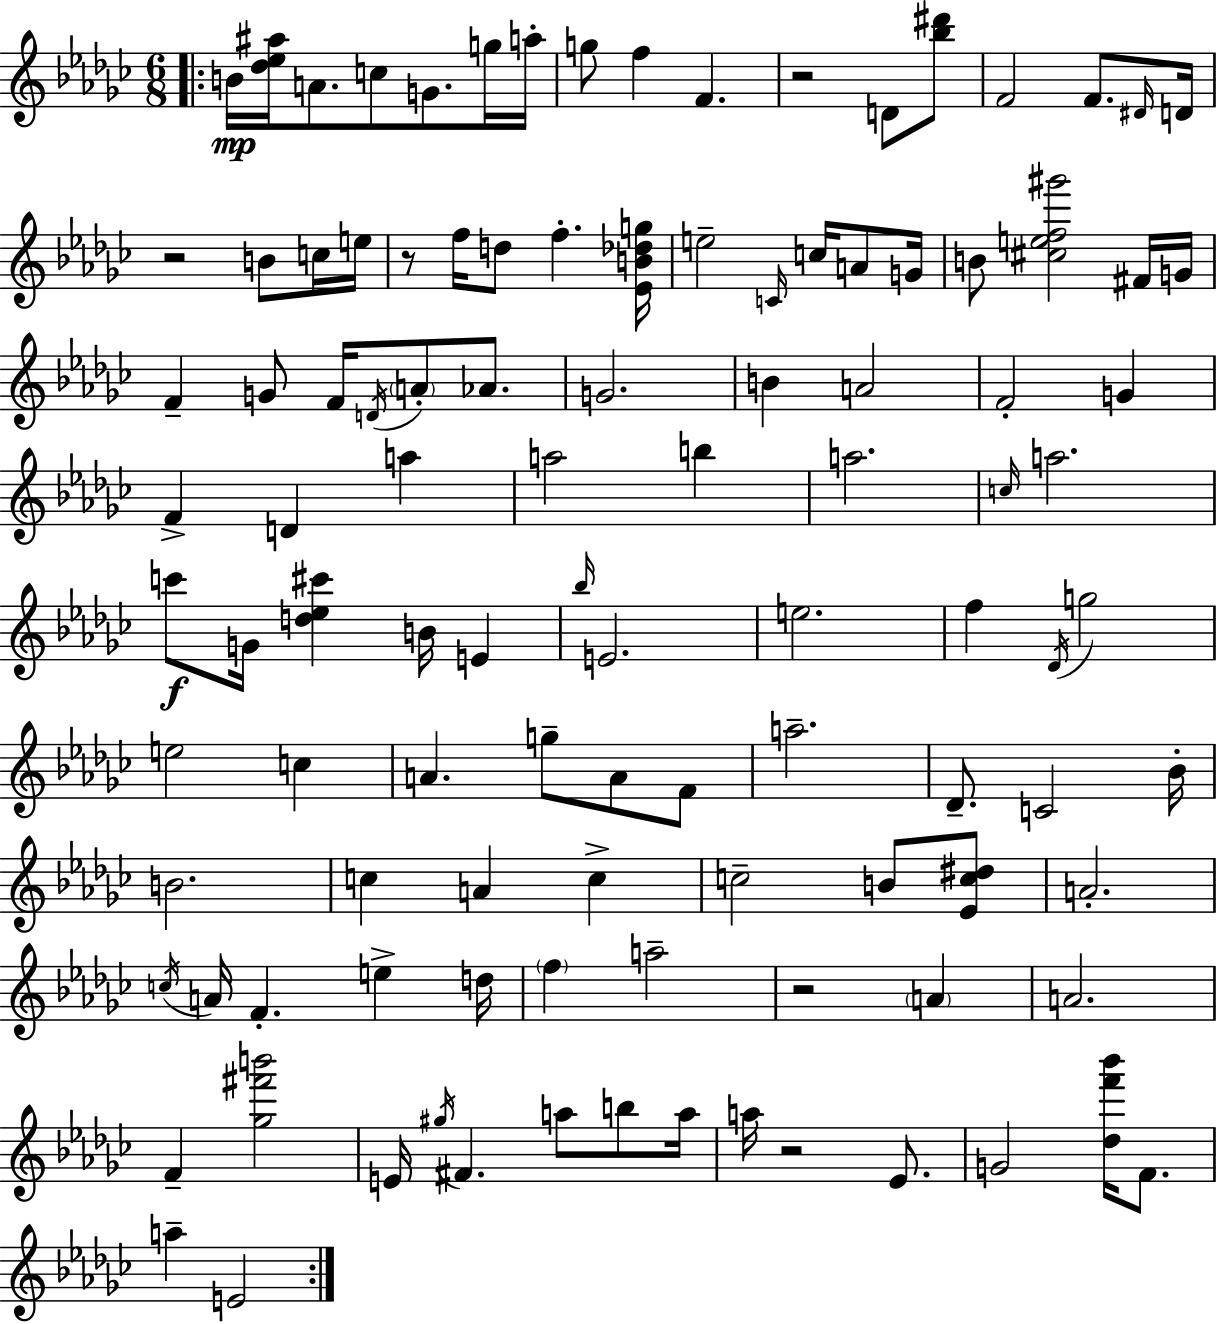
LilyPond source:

{
  \clef treble
  \numericTimeSignature
  \time 6/8
  \key ees \minor
  \repeat volta 2 { \bar ".|:" b'16\mp <des'' ees'' ais''>16 a'8. c''8 g'8. g''16 a''16-. | g''8 f''4 f'4. | r2 d'8 <bes'' dis'''>8 | f'2 f'8. \grace { dis'16 } d'16 | \break r2 b'8 c''16 e''16 | r8 f''16 d''8 f''4.-. <ees' b' des'' g''>16 | e''2-- \grace { c'16 } c''16 a'8 g'16 | b'8 <cis'' e'' f'' gis'''>2 fis'16 g'16 | \break f'4-- g'8 f'16 \acciaccatura { d'16 } \parenthesize a'8-. aes'8. | g'2. | b'4 a'2 | f'2-. g'4 | \break f'4-> d'4 a''4 | a''2 b''4 | a''2. | \grace { c''16 } a''2. | \break c'''8\f g'16 <d'' ees'' cis'''>4 b'16 e'4 | \grace { bes''16 } e'2. | e''2. | f''4 \acciaccatura { des'16 } g''2 | \break e''2 c''4 | a'4. g''8-- a'8 f'8 | a''2.-- | des'8.-- c'2 bes'16-. | \break b'2. | c''4 a'4 c''4-> | c''2-- b'8 <ees' c'' dis''>8 | a'2.-. | \break \acciaccatura { c''16 } a'16 f'4.-. e''4-> d''16 | \parenthesize f''4 a''2-- | r2 \parenthesize a'4 | a'2. | \break f'4-- <ges'' fis''' b'''>2 | e'16 \acciaccatura { gis''16 } fis'4. a''8 b''8 a''16 | a''16 r2 ees'8. | g'2 <des'' f''' bes'''>16 f'8. | \break a''4-- e'2 | }
}